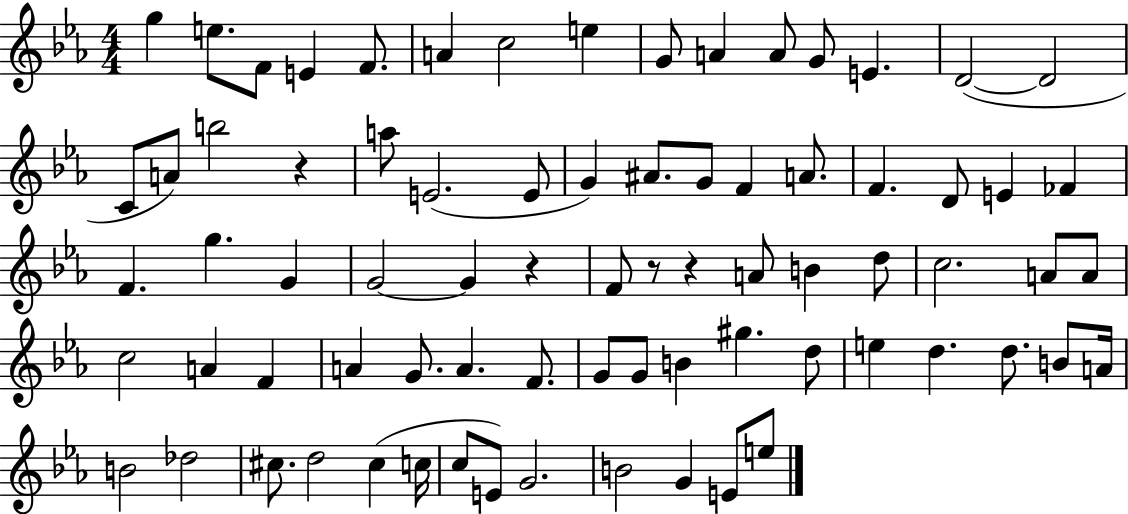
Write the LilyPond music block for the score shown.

{
  \clef treble
  \numericTimeSignature
  \time 4/4
  \key ees \major
  g''4 e''8. f'8 e'4 f'8. | a'4 c''2 e''4 | g'8 a'4 a'8 g'8 e'4. | d'2~( d'2 | \break c'8 a'8) b''2 r4 | a''8 e'2.( e'8 | g'4) ais'8. g'8 f'4 a'8. | f'4. d'8 e'4 fes'4 | \break f'4. g''4. g'4 | g'2~ g'4 r4 | f'8 r8 r4 a'8 b'4 d''8 | c''2. a'8 a'8 | \break c''2 a'4 f'4 | a'4 g'8. a'4. f'8. | g'8 g'8 b'4 gis''4. d''8 | e''4 d''4. d''8. b'8 a'16 | \break b'2 des''2 | cis''8. d''2 cis''4( c''16 | c''8 e'8) g'2. | b'2 g'4 e'8 e''8 | \break \bar "|."
}